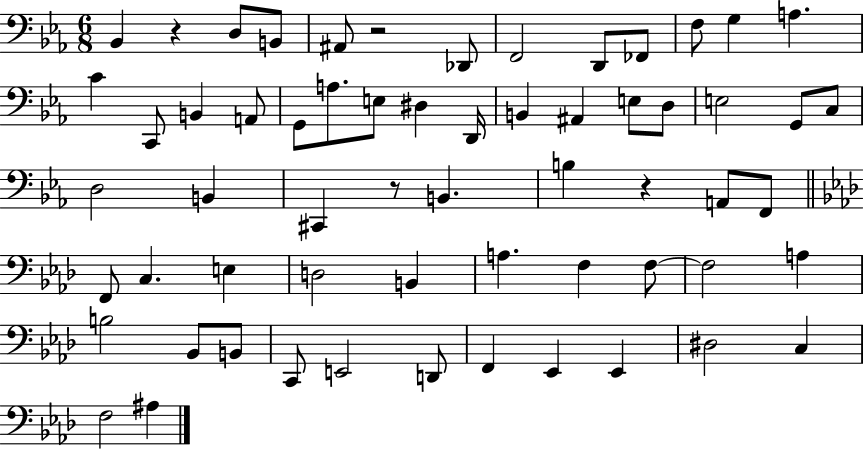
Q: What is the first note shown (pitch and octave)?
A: Bb2